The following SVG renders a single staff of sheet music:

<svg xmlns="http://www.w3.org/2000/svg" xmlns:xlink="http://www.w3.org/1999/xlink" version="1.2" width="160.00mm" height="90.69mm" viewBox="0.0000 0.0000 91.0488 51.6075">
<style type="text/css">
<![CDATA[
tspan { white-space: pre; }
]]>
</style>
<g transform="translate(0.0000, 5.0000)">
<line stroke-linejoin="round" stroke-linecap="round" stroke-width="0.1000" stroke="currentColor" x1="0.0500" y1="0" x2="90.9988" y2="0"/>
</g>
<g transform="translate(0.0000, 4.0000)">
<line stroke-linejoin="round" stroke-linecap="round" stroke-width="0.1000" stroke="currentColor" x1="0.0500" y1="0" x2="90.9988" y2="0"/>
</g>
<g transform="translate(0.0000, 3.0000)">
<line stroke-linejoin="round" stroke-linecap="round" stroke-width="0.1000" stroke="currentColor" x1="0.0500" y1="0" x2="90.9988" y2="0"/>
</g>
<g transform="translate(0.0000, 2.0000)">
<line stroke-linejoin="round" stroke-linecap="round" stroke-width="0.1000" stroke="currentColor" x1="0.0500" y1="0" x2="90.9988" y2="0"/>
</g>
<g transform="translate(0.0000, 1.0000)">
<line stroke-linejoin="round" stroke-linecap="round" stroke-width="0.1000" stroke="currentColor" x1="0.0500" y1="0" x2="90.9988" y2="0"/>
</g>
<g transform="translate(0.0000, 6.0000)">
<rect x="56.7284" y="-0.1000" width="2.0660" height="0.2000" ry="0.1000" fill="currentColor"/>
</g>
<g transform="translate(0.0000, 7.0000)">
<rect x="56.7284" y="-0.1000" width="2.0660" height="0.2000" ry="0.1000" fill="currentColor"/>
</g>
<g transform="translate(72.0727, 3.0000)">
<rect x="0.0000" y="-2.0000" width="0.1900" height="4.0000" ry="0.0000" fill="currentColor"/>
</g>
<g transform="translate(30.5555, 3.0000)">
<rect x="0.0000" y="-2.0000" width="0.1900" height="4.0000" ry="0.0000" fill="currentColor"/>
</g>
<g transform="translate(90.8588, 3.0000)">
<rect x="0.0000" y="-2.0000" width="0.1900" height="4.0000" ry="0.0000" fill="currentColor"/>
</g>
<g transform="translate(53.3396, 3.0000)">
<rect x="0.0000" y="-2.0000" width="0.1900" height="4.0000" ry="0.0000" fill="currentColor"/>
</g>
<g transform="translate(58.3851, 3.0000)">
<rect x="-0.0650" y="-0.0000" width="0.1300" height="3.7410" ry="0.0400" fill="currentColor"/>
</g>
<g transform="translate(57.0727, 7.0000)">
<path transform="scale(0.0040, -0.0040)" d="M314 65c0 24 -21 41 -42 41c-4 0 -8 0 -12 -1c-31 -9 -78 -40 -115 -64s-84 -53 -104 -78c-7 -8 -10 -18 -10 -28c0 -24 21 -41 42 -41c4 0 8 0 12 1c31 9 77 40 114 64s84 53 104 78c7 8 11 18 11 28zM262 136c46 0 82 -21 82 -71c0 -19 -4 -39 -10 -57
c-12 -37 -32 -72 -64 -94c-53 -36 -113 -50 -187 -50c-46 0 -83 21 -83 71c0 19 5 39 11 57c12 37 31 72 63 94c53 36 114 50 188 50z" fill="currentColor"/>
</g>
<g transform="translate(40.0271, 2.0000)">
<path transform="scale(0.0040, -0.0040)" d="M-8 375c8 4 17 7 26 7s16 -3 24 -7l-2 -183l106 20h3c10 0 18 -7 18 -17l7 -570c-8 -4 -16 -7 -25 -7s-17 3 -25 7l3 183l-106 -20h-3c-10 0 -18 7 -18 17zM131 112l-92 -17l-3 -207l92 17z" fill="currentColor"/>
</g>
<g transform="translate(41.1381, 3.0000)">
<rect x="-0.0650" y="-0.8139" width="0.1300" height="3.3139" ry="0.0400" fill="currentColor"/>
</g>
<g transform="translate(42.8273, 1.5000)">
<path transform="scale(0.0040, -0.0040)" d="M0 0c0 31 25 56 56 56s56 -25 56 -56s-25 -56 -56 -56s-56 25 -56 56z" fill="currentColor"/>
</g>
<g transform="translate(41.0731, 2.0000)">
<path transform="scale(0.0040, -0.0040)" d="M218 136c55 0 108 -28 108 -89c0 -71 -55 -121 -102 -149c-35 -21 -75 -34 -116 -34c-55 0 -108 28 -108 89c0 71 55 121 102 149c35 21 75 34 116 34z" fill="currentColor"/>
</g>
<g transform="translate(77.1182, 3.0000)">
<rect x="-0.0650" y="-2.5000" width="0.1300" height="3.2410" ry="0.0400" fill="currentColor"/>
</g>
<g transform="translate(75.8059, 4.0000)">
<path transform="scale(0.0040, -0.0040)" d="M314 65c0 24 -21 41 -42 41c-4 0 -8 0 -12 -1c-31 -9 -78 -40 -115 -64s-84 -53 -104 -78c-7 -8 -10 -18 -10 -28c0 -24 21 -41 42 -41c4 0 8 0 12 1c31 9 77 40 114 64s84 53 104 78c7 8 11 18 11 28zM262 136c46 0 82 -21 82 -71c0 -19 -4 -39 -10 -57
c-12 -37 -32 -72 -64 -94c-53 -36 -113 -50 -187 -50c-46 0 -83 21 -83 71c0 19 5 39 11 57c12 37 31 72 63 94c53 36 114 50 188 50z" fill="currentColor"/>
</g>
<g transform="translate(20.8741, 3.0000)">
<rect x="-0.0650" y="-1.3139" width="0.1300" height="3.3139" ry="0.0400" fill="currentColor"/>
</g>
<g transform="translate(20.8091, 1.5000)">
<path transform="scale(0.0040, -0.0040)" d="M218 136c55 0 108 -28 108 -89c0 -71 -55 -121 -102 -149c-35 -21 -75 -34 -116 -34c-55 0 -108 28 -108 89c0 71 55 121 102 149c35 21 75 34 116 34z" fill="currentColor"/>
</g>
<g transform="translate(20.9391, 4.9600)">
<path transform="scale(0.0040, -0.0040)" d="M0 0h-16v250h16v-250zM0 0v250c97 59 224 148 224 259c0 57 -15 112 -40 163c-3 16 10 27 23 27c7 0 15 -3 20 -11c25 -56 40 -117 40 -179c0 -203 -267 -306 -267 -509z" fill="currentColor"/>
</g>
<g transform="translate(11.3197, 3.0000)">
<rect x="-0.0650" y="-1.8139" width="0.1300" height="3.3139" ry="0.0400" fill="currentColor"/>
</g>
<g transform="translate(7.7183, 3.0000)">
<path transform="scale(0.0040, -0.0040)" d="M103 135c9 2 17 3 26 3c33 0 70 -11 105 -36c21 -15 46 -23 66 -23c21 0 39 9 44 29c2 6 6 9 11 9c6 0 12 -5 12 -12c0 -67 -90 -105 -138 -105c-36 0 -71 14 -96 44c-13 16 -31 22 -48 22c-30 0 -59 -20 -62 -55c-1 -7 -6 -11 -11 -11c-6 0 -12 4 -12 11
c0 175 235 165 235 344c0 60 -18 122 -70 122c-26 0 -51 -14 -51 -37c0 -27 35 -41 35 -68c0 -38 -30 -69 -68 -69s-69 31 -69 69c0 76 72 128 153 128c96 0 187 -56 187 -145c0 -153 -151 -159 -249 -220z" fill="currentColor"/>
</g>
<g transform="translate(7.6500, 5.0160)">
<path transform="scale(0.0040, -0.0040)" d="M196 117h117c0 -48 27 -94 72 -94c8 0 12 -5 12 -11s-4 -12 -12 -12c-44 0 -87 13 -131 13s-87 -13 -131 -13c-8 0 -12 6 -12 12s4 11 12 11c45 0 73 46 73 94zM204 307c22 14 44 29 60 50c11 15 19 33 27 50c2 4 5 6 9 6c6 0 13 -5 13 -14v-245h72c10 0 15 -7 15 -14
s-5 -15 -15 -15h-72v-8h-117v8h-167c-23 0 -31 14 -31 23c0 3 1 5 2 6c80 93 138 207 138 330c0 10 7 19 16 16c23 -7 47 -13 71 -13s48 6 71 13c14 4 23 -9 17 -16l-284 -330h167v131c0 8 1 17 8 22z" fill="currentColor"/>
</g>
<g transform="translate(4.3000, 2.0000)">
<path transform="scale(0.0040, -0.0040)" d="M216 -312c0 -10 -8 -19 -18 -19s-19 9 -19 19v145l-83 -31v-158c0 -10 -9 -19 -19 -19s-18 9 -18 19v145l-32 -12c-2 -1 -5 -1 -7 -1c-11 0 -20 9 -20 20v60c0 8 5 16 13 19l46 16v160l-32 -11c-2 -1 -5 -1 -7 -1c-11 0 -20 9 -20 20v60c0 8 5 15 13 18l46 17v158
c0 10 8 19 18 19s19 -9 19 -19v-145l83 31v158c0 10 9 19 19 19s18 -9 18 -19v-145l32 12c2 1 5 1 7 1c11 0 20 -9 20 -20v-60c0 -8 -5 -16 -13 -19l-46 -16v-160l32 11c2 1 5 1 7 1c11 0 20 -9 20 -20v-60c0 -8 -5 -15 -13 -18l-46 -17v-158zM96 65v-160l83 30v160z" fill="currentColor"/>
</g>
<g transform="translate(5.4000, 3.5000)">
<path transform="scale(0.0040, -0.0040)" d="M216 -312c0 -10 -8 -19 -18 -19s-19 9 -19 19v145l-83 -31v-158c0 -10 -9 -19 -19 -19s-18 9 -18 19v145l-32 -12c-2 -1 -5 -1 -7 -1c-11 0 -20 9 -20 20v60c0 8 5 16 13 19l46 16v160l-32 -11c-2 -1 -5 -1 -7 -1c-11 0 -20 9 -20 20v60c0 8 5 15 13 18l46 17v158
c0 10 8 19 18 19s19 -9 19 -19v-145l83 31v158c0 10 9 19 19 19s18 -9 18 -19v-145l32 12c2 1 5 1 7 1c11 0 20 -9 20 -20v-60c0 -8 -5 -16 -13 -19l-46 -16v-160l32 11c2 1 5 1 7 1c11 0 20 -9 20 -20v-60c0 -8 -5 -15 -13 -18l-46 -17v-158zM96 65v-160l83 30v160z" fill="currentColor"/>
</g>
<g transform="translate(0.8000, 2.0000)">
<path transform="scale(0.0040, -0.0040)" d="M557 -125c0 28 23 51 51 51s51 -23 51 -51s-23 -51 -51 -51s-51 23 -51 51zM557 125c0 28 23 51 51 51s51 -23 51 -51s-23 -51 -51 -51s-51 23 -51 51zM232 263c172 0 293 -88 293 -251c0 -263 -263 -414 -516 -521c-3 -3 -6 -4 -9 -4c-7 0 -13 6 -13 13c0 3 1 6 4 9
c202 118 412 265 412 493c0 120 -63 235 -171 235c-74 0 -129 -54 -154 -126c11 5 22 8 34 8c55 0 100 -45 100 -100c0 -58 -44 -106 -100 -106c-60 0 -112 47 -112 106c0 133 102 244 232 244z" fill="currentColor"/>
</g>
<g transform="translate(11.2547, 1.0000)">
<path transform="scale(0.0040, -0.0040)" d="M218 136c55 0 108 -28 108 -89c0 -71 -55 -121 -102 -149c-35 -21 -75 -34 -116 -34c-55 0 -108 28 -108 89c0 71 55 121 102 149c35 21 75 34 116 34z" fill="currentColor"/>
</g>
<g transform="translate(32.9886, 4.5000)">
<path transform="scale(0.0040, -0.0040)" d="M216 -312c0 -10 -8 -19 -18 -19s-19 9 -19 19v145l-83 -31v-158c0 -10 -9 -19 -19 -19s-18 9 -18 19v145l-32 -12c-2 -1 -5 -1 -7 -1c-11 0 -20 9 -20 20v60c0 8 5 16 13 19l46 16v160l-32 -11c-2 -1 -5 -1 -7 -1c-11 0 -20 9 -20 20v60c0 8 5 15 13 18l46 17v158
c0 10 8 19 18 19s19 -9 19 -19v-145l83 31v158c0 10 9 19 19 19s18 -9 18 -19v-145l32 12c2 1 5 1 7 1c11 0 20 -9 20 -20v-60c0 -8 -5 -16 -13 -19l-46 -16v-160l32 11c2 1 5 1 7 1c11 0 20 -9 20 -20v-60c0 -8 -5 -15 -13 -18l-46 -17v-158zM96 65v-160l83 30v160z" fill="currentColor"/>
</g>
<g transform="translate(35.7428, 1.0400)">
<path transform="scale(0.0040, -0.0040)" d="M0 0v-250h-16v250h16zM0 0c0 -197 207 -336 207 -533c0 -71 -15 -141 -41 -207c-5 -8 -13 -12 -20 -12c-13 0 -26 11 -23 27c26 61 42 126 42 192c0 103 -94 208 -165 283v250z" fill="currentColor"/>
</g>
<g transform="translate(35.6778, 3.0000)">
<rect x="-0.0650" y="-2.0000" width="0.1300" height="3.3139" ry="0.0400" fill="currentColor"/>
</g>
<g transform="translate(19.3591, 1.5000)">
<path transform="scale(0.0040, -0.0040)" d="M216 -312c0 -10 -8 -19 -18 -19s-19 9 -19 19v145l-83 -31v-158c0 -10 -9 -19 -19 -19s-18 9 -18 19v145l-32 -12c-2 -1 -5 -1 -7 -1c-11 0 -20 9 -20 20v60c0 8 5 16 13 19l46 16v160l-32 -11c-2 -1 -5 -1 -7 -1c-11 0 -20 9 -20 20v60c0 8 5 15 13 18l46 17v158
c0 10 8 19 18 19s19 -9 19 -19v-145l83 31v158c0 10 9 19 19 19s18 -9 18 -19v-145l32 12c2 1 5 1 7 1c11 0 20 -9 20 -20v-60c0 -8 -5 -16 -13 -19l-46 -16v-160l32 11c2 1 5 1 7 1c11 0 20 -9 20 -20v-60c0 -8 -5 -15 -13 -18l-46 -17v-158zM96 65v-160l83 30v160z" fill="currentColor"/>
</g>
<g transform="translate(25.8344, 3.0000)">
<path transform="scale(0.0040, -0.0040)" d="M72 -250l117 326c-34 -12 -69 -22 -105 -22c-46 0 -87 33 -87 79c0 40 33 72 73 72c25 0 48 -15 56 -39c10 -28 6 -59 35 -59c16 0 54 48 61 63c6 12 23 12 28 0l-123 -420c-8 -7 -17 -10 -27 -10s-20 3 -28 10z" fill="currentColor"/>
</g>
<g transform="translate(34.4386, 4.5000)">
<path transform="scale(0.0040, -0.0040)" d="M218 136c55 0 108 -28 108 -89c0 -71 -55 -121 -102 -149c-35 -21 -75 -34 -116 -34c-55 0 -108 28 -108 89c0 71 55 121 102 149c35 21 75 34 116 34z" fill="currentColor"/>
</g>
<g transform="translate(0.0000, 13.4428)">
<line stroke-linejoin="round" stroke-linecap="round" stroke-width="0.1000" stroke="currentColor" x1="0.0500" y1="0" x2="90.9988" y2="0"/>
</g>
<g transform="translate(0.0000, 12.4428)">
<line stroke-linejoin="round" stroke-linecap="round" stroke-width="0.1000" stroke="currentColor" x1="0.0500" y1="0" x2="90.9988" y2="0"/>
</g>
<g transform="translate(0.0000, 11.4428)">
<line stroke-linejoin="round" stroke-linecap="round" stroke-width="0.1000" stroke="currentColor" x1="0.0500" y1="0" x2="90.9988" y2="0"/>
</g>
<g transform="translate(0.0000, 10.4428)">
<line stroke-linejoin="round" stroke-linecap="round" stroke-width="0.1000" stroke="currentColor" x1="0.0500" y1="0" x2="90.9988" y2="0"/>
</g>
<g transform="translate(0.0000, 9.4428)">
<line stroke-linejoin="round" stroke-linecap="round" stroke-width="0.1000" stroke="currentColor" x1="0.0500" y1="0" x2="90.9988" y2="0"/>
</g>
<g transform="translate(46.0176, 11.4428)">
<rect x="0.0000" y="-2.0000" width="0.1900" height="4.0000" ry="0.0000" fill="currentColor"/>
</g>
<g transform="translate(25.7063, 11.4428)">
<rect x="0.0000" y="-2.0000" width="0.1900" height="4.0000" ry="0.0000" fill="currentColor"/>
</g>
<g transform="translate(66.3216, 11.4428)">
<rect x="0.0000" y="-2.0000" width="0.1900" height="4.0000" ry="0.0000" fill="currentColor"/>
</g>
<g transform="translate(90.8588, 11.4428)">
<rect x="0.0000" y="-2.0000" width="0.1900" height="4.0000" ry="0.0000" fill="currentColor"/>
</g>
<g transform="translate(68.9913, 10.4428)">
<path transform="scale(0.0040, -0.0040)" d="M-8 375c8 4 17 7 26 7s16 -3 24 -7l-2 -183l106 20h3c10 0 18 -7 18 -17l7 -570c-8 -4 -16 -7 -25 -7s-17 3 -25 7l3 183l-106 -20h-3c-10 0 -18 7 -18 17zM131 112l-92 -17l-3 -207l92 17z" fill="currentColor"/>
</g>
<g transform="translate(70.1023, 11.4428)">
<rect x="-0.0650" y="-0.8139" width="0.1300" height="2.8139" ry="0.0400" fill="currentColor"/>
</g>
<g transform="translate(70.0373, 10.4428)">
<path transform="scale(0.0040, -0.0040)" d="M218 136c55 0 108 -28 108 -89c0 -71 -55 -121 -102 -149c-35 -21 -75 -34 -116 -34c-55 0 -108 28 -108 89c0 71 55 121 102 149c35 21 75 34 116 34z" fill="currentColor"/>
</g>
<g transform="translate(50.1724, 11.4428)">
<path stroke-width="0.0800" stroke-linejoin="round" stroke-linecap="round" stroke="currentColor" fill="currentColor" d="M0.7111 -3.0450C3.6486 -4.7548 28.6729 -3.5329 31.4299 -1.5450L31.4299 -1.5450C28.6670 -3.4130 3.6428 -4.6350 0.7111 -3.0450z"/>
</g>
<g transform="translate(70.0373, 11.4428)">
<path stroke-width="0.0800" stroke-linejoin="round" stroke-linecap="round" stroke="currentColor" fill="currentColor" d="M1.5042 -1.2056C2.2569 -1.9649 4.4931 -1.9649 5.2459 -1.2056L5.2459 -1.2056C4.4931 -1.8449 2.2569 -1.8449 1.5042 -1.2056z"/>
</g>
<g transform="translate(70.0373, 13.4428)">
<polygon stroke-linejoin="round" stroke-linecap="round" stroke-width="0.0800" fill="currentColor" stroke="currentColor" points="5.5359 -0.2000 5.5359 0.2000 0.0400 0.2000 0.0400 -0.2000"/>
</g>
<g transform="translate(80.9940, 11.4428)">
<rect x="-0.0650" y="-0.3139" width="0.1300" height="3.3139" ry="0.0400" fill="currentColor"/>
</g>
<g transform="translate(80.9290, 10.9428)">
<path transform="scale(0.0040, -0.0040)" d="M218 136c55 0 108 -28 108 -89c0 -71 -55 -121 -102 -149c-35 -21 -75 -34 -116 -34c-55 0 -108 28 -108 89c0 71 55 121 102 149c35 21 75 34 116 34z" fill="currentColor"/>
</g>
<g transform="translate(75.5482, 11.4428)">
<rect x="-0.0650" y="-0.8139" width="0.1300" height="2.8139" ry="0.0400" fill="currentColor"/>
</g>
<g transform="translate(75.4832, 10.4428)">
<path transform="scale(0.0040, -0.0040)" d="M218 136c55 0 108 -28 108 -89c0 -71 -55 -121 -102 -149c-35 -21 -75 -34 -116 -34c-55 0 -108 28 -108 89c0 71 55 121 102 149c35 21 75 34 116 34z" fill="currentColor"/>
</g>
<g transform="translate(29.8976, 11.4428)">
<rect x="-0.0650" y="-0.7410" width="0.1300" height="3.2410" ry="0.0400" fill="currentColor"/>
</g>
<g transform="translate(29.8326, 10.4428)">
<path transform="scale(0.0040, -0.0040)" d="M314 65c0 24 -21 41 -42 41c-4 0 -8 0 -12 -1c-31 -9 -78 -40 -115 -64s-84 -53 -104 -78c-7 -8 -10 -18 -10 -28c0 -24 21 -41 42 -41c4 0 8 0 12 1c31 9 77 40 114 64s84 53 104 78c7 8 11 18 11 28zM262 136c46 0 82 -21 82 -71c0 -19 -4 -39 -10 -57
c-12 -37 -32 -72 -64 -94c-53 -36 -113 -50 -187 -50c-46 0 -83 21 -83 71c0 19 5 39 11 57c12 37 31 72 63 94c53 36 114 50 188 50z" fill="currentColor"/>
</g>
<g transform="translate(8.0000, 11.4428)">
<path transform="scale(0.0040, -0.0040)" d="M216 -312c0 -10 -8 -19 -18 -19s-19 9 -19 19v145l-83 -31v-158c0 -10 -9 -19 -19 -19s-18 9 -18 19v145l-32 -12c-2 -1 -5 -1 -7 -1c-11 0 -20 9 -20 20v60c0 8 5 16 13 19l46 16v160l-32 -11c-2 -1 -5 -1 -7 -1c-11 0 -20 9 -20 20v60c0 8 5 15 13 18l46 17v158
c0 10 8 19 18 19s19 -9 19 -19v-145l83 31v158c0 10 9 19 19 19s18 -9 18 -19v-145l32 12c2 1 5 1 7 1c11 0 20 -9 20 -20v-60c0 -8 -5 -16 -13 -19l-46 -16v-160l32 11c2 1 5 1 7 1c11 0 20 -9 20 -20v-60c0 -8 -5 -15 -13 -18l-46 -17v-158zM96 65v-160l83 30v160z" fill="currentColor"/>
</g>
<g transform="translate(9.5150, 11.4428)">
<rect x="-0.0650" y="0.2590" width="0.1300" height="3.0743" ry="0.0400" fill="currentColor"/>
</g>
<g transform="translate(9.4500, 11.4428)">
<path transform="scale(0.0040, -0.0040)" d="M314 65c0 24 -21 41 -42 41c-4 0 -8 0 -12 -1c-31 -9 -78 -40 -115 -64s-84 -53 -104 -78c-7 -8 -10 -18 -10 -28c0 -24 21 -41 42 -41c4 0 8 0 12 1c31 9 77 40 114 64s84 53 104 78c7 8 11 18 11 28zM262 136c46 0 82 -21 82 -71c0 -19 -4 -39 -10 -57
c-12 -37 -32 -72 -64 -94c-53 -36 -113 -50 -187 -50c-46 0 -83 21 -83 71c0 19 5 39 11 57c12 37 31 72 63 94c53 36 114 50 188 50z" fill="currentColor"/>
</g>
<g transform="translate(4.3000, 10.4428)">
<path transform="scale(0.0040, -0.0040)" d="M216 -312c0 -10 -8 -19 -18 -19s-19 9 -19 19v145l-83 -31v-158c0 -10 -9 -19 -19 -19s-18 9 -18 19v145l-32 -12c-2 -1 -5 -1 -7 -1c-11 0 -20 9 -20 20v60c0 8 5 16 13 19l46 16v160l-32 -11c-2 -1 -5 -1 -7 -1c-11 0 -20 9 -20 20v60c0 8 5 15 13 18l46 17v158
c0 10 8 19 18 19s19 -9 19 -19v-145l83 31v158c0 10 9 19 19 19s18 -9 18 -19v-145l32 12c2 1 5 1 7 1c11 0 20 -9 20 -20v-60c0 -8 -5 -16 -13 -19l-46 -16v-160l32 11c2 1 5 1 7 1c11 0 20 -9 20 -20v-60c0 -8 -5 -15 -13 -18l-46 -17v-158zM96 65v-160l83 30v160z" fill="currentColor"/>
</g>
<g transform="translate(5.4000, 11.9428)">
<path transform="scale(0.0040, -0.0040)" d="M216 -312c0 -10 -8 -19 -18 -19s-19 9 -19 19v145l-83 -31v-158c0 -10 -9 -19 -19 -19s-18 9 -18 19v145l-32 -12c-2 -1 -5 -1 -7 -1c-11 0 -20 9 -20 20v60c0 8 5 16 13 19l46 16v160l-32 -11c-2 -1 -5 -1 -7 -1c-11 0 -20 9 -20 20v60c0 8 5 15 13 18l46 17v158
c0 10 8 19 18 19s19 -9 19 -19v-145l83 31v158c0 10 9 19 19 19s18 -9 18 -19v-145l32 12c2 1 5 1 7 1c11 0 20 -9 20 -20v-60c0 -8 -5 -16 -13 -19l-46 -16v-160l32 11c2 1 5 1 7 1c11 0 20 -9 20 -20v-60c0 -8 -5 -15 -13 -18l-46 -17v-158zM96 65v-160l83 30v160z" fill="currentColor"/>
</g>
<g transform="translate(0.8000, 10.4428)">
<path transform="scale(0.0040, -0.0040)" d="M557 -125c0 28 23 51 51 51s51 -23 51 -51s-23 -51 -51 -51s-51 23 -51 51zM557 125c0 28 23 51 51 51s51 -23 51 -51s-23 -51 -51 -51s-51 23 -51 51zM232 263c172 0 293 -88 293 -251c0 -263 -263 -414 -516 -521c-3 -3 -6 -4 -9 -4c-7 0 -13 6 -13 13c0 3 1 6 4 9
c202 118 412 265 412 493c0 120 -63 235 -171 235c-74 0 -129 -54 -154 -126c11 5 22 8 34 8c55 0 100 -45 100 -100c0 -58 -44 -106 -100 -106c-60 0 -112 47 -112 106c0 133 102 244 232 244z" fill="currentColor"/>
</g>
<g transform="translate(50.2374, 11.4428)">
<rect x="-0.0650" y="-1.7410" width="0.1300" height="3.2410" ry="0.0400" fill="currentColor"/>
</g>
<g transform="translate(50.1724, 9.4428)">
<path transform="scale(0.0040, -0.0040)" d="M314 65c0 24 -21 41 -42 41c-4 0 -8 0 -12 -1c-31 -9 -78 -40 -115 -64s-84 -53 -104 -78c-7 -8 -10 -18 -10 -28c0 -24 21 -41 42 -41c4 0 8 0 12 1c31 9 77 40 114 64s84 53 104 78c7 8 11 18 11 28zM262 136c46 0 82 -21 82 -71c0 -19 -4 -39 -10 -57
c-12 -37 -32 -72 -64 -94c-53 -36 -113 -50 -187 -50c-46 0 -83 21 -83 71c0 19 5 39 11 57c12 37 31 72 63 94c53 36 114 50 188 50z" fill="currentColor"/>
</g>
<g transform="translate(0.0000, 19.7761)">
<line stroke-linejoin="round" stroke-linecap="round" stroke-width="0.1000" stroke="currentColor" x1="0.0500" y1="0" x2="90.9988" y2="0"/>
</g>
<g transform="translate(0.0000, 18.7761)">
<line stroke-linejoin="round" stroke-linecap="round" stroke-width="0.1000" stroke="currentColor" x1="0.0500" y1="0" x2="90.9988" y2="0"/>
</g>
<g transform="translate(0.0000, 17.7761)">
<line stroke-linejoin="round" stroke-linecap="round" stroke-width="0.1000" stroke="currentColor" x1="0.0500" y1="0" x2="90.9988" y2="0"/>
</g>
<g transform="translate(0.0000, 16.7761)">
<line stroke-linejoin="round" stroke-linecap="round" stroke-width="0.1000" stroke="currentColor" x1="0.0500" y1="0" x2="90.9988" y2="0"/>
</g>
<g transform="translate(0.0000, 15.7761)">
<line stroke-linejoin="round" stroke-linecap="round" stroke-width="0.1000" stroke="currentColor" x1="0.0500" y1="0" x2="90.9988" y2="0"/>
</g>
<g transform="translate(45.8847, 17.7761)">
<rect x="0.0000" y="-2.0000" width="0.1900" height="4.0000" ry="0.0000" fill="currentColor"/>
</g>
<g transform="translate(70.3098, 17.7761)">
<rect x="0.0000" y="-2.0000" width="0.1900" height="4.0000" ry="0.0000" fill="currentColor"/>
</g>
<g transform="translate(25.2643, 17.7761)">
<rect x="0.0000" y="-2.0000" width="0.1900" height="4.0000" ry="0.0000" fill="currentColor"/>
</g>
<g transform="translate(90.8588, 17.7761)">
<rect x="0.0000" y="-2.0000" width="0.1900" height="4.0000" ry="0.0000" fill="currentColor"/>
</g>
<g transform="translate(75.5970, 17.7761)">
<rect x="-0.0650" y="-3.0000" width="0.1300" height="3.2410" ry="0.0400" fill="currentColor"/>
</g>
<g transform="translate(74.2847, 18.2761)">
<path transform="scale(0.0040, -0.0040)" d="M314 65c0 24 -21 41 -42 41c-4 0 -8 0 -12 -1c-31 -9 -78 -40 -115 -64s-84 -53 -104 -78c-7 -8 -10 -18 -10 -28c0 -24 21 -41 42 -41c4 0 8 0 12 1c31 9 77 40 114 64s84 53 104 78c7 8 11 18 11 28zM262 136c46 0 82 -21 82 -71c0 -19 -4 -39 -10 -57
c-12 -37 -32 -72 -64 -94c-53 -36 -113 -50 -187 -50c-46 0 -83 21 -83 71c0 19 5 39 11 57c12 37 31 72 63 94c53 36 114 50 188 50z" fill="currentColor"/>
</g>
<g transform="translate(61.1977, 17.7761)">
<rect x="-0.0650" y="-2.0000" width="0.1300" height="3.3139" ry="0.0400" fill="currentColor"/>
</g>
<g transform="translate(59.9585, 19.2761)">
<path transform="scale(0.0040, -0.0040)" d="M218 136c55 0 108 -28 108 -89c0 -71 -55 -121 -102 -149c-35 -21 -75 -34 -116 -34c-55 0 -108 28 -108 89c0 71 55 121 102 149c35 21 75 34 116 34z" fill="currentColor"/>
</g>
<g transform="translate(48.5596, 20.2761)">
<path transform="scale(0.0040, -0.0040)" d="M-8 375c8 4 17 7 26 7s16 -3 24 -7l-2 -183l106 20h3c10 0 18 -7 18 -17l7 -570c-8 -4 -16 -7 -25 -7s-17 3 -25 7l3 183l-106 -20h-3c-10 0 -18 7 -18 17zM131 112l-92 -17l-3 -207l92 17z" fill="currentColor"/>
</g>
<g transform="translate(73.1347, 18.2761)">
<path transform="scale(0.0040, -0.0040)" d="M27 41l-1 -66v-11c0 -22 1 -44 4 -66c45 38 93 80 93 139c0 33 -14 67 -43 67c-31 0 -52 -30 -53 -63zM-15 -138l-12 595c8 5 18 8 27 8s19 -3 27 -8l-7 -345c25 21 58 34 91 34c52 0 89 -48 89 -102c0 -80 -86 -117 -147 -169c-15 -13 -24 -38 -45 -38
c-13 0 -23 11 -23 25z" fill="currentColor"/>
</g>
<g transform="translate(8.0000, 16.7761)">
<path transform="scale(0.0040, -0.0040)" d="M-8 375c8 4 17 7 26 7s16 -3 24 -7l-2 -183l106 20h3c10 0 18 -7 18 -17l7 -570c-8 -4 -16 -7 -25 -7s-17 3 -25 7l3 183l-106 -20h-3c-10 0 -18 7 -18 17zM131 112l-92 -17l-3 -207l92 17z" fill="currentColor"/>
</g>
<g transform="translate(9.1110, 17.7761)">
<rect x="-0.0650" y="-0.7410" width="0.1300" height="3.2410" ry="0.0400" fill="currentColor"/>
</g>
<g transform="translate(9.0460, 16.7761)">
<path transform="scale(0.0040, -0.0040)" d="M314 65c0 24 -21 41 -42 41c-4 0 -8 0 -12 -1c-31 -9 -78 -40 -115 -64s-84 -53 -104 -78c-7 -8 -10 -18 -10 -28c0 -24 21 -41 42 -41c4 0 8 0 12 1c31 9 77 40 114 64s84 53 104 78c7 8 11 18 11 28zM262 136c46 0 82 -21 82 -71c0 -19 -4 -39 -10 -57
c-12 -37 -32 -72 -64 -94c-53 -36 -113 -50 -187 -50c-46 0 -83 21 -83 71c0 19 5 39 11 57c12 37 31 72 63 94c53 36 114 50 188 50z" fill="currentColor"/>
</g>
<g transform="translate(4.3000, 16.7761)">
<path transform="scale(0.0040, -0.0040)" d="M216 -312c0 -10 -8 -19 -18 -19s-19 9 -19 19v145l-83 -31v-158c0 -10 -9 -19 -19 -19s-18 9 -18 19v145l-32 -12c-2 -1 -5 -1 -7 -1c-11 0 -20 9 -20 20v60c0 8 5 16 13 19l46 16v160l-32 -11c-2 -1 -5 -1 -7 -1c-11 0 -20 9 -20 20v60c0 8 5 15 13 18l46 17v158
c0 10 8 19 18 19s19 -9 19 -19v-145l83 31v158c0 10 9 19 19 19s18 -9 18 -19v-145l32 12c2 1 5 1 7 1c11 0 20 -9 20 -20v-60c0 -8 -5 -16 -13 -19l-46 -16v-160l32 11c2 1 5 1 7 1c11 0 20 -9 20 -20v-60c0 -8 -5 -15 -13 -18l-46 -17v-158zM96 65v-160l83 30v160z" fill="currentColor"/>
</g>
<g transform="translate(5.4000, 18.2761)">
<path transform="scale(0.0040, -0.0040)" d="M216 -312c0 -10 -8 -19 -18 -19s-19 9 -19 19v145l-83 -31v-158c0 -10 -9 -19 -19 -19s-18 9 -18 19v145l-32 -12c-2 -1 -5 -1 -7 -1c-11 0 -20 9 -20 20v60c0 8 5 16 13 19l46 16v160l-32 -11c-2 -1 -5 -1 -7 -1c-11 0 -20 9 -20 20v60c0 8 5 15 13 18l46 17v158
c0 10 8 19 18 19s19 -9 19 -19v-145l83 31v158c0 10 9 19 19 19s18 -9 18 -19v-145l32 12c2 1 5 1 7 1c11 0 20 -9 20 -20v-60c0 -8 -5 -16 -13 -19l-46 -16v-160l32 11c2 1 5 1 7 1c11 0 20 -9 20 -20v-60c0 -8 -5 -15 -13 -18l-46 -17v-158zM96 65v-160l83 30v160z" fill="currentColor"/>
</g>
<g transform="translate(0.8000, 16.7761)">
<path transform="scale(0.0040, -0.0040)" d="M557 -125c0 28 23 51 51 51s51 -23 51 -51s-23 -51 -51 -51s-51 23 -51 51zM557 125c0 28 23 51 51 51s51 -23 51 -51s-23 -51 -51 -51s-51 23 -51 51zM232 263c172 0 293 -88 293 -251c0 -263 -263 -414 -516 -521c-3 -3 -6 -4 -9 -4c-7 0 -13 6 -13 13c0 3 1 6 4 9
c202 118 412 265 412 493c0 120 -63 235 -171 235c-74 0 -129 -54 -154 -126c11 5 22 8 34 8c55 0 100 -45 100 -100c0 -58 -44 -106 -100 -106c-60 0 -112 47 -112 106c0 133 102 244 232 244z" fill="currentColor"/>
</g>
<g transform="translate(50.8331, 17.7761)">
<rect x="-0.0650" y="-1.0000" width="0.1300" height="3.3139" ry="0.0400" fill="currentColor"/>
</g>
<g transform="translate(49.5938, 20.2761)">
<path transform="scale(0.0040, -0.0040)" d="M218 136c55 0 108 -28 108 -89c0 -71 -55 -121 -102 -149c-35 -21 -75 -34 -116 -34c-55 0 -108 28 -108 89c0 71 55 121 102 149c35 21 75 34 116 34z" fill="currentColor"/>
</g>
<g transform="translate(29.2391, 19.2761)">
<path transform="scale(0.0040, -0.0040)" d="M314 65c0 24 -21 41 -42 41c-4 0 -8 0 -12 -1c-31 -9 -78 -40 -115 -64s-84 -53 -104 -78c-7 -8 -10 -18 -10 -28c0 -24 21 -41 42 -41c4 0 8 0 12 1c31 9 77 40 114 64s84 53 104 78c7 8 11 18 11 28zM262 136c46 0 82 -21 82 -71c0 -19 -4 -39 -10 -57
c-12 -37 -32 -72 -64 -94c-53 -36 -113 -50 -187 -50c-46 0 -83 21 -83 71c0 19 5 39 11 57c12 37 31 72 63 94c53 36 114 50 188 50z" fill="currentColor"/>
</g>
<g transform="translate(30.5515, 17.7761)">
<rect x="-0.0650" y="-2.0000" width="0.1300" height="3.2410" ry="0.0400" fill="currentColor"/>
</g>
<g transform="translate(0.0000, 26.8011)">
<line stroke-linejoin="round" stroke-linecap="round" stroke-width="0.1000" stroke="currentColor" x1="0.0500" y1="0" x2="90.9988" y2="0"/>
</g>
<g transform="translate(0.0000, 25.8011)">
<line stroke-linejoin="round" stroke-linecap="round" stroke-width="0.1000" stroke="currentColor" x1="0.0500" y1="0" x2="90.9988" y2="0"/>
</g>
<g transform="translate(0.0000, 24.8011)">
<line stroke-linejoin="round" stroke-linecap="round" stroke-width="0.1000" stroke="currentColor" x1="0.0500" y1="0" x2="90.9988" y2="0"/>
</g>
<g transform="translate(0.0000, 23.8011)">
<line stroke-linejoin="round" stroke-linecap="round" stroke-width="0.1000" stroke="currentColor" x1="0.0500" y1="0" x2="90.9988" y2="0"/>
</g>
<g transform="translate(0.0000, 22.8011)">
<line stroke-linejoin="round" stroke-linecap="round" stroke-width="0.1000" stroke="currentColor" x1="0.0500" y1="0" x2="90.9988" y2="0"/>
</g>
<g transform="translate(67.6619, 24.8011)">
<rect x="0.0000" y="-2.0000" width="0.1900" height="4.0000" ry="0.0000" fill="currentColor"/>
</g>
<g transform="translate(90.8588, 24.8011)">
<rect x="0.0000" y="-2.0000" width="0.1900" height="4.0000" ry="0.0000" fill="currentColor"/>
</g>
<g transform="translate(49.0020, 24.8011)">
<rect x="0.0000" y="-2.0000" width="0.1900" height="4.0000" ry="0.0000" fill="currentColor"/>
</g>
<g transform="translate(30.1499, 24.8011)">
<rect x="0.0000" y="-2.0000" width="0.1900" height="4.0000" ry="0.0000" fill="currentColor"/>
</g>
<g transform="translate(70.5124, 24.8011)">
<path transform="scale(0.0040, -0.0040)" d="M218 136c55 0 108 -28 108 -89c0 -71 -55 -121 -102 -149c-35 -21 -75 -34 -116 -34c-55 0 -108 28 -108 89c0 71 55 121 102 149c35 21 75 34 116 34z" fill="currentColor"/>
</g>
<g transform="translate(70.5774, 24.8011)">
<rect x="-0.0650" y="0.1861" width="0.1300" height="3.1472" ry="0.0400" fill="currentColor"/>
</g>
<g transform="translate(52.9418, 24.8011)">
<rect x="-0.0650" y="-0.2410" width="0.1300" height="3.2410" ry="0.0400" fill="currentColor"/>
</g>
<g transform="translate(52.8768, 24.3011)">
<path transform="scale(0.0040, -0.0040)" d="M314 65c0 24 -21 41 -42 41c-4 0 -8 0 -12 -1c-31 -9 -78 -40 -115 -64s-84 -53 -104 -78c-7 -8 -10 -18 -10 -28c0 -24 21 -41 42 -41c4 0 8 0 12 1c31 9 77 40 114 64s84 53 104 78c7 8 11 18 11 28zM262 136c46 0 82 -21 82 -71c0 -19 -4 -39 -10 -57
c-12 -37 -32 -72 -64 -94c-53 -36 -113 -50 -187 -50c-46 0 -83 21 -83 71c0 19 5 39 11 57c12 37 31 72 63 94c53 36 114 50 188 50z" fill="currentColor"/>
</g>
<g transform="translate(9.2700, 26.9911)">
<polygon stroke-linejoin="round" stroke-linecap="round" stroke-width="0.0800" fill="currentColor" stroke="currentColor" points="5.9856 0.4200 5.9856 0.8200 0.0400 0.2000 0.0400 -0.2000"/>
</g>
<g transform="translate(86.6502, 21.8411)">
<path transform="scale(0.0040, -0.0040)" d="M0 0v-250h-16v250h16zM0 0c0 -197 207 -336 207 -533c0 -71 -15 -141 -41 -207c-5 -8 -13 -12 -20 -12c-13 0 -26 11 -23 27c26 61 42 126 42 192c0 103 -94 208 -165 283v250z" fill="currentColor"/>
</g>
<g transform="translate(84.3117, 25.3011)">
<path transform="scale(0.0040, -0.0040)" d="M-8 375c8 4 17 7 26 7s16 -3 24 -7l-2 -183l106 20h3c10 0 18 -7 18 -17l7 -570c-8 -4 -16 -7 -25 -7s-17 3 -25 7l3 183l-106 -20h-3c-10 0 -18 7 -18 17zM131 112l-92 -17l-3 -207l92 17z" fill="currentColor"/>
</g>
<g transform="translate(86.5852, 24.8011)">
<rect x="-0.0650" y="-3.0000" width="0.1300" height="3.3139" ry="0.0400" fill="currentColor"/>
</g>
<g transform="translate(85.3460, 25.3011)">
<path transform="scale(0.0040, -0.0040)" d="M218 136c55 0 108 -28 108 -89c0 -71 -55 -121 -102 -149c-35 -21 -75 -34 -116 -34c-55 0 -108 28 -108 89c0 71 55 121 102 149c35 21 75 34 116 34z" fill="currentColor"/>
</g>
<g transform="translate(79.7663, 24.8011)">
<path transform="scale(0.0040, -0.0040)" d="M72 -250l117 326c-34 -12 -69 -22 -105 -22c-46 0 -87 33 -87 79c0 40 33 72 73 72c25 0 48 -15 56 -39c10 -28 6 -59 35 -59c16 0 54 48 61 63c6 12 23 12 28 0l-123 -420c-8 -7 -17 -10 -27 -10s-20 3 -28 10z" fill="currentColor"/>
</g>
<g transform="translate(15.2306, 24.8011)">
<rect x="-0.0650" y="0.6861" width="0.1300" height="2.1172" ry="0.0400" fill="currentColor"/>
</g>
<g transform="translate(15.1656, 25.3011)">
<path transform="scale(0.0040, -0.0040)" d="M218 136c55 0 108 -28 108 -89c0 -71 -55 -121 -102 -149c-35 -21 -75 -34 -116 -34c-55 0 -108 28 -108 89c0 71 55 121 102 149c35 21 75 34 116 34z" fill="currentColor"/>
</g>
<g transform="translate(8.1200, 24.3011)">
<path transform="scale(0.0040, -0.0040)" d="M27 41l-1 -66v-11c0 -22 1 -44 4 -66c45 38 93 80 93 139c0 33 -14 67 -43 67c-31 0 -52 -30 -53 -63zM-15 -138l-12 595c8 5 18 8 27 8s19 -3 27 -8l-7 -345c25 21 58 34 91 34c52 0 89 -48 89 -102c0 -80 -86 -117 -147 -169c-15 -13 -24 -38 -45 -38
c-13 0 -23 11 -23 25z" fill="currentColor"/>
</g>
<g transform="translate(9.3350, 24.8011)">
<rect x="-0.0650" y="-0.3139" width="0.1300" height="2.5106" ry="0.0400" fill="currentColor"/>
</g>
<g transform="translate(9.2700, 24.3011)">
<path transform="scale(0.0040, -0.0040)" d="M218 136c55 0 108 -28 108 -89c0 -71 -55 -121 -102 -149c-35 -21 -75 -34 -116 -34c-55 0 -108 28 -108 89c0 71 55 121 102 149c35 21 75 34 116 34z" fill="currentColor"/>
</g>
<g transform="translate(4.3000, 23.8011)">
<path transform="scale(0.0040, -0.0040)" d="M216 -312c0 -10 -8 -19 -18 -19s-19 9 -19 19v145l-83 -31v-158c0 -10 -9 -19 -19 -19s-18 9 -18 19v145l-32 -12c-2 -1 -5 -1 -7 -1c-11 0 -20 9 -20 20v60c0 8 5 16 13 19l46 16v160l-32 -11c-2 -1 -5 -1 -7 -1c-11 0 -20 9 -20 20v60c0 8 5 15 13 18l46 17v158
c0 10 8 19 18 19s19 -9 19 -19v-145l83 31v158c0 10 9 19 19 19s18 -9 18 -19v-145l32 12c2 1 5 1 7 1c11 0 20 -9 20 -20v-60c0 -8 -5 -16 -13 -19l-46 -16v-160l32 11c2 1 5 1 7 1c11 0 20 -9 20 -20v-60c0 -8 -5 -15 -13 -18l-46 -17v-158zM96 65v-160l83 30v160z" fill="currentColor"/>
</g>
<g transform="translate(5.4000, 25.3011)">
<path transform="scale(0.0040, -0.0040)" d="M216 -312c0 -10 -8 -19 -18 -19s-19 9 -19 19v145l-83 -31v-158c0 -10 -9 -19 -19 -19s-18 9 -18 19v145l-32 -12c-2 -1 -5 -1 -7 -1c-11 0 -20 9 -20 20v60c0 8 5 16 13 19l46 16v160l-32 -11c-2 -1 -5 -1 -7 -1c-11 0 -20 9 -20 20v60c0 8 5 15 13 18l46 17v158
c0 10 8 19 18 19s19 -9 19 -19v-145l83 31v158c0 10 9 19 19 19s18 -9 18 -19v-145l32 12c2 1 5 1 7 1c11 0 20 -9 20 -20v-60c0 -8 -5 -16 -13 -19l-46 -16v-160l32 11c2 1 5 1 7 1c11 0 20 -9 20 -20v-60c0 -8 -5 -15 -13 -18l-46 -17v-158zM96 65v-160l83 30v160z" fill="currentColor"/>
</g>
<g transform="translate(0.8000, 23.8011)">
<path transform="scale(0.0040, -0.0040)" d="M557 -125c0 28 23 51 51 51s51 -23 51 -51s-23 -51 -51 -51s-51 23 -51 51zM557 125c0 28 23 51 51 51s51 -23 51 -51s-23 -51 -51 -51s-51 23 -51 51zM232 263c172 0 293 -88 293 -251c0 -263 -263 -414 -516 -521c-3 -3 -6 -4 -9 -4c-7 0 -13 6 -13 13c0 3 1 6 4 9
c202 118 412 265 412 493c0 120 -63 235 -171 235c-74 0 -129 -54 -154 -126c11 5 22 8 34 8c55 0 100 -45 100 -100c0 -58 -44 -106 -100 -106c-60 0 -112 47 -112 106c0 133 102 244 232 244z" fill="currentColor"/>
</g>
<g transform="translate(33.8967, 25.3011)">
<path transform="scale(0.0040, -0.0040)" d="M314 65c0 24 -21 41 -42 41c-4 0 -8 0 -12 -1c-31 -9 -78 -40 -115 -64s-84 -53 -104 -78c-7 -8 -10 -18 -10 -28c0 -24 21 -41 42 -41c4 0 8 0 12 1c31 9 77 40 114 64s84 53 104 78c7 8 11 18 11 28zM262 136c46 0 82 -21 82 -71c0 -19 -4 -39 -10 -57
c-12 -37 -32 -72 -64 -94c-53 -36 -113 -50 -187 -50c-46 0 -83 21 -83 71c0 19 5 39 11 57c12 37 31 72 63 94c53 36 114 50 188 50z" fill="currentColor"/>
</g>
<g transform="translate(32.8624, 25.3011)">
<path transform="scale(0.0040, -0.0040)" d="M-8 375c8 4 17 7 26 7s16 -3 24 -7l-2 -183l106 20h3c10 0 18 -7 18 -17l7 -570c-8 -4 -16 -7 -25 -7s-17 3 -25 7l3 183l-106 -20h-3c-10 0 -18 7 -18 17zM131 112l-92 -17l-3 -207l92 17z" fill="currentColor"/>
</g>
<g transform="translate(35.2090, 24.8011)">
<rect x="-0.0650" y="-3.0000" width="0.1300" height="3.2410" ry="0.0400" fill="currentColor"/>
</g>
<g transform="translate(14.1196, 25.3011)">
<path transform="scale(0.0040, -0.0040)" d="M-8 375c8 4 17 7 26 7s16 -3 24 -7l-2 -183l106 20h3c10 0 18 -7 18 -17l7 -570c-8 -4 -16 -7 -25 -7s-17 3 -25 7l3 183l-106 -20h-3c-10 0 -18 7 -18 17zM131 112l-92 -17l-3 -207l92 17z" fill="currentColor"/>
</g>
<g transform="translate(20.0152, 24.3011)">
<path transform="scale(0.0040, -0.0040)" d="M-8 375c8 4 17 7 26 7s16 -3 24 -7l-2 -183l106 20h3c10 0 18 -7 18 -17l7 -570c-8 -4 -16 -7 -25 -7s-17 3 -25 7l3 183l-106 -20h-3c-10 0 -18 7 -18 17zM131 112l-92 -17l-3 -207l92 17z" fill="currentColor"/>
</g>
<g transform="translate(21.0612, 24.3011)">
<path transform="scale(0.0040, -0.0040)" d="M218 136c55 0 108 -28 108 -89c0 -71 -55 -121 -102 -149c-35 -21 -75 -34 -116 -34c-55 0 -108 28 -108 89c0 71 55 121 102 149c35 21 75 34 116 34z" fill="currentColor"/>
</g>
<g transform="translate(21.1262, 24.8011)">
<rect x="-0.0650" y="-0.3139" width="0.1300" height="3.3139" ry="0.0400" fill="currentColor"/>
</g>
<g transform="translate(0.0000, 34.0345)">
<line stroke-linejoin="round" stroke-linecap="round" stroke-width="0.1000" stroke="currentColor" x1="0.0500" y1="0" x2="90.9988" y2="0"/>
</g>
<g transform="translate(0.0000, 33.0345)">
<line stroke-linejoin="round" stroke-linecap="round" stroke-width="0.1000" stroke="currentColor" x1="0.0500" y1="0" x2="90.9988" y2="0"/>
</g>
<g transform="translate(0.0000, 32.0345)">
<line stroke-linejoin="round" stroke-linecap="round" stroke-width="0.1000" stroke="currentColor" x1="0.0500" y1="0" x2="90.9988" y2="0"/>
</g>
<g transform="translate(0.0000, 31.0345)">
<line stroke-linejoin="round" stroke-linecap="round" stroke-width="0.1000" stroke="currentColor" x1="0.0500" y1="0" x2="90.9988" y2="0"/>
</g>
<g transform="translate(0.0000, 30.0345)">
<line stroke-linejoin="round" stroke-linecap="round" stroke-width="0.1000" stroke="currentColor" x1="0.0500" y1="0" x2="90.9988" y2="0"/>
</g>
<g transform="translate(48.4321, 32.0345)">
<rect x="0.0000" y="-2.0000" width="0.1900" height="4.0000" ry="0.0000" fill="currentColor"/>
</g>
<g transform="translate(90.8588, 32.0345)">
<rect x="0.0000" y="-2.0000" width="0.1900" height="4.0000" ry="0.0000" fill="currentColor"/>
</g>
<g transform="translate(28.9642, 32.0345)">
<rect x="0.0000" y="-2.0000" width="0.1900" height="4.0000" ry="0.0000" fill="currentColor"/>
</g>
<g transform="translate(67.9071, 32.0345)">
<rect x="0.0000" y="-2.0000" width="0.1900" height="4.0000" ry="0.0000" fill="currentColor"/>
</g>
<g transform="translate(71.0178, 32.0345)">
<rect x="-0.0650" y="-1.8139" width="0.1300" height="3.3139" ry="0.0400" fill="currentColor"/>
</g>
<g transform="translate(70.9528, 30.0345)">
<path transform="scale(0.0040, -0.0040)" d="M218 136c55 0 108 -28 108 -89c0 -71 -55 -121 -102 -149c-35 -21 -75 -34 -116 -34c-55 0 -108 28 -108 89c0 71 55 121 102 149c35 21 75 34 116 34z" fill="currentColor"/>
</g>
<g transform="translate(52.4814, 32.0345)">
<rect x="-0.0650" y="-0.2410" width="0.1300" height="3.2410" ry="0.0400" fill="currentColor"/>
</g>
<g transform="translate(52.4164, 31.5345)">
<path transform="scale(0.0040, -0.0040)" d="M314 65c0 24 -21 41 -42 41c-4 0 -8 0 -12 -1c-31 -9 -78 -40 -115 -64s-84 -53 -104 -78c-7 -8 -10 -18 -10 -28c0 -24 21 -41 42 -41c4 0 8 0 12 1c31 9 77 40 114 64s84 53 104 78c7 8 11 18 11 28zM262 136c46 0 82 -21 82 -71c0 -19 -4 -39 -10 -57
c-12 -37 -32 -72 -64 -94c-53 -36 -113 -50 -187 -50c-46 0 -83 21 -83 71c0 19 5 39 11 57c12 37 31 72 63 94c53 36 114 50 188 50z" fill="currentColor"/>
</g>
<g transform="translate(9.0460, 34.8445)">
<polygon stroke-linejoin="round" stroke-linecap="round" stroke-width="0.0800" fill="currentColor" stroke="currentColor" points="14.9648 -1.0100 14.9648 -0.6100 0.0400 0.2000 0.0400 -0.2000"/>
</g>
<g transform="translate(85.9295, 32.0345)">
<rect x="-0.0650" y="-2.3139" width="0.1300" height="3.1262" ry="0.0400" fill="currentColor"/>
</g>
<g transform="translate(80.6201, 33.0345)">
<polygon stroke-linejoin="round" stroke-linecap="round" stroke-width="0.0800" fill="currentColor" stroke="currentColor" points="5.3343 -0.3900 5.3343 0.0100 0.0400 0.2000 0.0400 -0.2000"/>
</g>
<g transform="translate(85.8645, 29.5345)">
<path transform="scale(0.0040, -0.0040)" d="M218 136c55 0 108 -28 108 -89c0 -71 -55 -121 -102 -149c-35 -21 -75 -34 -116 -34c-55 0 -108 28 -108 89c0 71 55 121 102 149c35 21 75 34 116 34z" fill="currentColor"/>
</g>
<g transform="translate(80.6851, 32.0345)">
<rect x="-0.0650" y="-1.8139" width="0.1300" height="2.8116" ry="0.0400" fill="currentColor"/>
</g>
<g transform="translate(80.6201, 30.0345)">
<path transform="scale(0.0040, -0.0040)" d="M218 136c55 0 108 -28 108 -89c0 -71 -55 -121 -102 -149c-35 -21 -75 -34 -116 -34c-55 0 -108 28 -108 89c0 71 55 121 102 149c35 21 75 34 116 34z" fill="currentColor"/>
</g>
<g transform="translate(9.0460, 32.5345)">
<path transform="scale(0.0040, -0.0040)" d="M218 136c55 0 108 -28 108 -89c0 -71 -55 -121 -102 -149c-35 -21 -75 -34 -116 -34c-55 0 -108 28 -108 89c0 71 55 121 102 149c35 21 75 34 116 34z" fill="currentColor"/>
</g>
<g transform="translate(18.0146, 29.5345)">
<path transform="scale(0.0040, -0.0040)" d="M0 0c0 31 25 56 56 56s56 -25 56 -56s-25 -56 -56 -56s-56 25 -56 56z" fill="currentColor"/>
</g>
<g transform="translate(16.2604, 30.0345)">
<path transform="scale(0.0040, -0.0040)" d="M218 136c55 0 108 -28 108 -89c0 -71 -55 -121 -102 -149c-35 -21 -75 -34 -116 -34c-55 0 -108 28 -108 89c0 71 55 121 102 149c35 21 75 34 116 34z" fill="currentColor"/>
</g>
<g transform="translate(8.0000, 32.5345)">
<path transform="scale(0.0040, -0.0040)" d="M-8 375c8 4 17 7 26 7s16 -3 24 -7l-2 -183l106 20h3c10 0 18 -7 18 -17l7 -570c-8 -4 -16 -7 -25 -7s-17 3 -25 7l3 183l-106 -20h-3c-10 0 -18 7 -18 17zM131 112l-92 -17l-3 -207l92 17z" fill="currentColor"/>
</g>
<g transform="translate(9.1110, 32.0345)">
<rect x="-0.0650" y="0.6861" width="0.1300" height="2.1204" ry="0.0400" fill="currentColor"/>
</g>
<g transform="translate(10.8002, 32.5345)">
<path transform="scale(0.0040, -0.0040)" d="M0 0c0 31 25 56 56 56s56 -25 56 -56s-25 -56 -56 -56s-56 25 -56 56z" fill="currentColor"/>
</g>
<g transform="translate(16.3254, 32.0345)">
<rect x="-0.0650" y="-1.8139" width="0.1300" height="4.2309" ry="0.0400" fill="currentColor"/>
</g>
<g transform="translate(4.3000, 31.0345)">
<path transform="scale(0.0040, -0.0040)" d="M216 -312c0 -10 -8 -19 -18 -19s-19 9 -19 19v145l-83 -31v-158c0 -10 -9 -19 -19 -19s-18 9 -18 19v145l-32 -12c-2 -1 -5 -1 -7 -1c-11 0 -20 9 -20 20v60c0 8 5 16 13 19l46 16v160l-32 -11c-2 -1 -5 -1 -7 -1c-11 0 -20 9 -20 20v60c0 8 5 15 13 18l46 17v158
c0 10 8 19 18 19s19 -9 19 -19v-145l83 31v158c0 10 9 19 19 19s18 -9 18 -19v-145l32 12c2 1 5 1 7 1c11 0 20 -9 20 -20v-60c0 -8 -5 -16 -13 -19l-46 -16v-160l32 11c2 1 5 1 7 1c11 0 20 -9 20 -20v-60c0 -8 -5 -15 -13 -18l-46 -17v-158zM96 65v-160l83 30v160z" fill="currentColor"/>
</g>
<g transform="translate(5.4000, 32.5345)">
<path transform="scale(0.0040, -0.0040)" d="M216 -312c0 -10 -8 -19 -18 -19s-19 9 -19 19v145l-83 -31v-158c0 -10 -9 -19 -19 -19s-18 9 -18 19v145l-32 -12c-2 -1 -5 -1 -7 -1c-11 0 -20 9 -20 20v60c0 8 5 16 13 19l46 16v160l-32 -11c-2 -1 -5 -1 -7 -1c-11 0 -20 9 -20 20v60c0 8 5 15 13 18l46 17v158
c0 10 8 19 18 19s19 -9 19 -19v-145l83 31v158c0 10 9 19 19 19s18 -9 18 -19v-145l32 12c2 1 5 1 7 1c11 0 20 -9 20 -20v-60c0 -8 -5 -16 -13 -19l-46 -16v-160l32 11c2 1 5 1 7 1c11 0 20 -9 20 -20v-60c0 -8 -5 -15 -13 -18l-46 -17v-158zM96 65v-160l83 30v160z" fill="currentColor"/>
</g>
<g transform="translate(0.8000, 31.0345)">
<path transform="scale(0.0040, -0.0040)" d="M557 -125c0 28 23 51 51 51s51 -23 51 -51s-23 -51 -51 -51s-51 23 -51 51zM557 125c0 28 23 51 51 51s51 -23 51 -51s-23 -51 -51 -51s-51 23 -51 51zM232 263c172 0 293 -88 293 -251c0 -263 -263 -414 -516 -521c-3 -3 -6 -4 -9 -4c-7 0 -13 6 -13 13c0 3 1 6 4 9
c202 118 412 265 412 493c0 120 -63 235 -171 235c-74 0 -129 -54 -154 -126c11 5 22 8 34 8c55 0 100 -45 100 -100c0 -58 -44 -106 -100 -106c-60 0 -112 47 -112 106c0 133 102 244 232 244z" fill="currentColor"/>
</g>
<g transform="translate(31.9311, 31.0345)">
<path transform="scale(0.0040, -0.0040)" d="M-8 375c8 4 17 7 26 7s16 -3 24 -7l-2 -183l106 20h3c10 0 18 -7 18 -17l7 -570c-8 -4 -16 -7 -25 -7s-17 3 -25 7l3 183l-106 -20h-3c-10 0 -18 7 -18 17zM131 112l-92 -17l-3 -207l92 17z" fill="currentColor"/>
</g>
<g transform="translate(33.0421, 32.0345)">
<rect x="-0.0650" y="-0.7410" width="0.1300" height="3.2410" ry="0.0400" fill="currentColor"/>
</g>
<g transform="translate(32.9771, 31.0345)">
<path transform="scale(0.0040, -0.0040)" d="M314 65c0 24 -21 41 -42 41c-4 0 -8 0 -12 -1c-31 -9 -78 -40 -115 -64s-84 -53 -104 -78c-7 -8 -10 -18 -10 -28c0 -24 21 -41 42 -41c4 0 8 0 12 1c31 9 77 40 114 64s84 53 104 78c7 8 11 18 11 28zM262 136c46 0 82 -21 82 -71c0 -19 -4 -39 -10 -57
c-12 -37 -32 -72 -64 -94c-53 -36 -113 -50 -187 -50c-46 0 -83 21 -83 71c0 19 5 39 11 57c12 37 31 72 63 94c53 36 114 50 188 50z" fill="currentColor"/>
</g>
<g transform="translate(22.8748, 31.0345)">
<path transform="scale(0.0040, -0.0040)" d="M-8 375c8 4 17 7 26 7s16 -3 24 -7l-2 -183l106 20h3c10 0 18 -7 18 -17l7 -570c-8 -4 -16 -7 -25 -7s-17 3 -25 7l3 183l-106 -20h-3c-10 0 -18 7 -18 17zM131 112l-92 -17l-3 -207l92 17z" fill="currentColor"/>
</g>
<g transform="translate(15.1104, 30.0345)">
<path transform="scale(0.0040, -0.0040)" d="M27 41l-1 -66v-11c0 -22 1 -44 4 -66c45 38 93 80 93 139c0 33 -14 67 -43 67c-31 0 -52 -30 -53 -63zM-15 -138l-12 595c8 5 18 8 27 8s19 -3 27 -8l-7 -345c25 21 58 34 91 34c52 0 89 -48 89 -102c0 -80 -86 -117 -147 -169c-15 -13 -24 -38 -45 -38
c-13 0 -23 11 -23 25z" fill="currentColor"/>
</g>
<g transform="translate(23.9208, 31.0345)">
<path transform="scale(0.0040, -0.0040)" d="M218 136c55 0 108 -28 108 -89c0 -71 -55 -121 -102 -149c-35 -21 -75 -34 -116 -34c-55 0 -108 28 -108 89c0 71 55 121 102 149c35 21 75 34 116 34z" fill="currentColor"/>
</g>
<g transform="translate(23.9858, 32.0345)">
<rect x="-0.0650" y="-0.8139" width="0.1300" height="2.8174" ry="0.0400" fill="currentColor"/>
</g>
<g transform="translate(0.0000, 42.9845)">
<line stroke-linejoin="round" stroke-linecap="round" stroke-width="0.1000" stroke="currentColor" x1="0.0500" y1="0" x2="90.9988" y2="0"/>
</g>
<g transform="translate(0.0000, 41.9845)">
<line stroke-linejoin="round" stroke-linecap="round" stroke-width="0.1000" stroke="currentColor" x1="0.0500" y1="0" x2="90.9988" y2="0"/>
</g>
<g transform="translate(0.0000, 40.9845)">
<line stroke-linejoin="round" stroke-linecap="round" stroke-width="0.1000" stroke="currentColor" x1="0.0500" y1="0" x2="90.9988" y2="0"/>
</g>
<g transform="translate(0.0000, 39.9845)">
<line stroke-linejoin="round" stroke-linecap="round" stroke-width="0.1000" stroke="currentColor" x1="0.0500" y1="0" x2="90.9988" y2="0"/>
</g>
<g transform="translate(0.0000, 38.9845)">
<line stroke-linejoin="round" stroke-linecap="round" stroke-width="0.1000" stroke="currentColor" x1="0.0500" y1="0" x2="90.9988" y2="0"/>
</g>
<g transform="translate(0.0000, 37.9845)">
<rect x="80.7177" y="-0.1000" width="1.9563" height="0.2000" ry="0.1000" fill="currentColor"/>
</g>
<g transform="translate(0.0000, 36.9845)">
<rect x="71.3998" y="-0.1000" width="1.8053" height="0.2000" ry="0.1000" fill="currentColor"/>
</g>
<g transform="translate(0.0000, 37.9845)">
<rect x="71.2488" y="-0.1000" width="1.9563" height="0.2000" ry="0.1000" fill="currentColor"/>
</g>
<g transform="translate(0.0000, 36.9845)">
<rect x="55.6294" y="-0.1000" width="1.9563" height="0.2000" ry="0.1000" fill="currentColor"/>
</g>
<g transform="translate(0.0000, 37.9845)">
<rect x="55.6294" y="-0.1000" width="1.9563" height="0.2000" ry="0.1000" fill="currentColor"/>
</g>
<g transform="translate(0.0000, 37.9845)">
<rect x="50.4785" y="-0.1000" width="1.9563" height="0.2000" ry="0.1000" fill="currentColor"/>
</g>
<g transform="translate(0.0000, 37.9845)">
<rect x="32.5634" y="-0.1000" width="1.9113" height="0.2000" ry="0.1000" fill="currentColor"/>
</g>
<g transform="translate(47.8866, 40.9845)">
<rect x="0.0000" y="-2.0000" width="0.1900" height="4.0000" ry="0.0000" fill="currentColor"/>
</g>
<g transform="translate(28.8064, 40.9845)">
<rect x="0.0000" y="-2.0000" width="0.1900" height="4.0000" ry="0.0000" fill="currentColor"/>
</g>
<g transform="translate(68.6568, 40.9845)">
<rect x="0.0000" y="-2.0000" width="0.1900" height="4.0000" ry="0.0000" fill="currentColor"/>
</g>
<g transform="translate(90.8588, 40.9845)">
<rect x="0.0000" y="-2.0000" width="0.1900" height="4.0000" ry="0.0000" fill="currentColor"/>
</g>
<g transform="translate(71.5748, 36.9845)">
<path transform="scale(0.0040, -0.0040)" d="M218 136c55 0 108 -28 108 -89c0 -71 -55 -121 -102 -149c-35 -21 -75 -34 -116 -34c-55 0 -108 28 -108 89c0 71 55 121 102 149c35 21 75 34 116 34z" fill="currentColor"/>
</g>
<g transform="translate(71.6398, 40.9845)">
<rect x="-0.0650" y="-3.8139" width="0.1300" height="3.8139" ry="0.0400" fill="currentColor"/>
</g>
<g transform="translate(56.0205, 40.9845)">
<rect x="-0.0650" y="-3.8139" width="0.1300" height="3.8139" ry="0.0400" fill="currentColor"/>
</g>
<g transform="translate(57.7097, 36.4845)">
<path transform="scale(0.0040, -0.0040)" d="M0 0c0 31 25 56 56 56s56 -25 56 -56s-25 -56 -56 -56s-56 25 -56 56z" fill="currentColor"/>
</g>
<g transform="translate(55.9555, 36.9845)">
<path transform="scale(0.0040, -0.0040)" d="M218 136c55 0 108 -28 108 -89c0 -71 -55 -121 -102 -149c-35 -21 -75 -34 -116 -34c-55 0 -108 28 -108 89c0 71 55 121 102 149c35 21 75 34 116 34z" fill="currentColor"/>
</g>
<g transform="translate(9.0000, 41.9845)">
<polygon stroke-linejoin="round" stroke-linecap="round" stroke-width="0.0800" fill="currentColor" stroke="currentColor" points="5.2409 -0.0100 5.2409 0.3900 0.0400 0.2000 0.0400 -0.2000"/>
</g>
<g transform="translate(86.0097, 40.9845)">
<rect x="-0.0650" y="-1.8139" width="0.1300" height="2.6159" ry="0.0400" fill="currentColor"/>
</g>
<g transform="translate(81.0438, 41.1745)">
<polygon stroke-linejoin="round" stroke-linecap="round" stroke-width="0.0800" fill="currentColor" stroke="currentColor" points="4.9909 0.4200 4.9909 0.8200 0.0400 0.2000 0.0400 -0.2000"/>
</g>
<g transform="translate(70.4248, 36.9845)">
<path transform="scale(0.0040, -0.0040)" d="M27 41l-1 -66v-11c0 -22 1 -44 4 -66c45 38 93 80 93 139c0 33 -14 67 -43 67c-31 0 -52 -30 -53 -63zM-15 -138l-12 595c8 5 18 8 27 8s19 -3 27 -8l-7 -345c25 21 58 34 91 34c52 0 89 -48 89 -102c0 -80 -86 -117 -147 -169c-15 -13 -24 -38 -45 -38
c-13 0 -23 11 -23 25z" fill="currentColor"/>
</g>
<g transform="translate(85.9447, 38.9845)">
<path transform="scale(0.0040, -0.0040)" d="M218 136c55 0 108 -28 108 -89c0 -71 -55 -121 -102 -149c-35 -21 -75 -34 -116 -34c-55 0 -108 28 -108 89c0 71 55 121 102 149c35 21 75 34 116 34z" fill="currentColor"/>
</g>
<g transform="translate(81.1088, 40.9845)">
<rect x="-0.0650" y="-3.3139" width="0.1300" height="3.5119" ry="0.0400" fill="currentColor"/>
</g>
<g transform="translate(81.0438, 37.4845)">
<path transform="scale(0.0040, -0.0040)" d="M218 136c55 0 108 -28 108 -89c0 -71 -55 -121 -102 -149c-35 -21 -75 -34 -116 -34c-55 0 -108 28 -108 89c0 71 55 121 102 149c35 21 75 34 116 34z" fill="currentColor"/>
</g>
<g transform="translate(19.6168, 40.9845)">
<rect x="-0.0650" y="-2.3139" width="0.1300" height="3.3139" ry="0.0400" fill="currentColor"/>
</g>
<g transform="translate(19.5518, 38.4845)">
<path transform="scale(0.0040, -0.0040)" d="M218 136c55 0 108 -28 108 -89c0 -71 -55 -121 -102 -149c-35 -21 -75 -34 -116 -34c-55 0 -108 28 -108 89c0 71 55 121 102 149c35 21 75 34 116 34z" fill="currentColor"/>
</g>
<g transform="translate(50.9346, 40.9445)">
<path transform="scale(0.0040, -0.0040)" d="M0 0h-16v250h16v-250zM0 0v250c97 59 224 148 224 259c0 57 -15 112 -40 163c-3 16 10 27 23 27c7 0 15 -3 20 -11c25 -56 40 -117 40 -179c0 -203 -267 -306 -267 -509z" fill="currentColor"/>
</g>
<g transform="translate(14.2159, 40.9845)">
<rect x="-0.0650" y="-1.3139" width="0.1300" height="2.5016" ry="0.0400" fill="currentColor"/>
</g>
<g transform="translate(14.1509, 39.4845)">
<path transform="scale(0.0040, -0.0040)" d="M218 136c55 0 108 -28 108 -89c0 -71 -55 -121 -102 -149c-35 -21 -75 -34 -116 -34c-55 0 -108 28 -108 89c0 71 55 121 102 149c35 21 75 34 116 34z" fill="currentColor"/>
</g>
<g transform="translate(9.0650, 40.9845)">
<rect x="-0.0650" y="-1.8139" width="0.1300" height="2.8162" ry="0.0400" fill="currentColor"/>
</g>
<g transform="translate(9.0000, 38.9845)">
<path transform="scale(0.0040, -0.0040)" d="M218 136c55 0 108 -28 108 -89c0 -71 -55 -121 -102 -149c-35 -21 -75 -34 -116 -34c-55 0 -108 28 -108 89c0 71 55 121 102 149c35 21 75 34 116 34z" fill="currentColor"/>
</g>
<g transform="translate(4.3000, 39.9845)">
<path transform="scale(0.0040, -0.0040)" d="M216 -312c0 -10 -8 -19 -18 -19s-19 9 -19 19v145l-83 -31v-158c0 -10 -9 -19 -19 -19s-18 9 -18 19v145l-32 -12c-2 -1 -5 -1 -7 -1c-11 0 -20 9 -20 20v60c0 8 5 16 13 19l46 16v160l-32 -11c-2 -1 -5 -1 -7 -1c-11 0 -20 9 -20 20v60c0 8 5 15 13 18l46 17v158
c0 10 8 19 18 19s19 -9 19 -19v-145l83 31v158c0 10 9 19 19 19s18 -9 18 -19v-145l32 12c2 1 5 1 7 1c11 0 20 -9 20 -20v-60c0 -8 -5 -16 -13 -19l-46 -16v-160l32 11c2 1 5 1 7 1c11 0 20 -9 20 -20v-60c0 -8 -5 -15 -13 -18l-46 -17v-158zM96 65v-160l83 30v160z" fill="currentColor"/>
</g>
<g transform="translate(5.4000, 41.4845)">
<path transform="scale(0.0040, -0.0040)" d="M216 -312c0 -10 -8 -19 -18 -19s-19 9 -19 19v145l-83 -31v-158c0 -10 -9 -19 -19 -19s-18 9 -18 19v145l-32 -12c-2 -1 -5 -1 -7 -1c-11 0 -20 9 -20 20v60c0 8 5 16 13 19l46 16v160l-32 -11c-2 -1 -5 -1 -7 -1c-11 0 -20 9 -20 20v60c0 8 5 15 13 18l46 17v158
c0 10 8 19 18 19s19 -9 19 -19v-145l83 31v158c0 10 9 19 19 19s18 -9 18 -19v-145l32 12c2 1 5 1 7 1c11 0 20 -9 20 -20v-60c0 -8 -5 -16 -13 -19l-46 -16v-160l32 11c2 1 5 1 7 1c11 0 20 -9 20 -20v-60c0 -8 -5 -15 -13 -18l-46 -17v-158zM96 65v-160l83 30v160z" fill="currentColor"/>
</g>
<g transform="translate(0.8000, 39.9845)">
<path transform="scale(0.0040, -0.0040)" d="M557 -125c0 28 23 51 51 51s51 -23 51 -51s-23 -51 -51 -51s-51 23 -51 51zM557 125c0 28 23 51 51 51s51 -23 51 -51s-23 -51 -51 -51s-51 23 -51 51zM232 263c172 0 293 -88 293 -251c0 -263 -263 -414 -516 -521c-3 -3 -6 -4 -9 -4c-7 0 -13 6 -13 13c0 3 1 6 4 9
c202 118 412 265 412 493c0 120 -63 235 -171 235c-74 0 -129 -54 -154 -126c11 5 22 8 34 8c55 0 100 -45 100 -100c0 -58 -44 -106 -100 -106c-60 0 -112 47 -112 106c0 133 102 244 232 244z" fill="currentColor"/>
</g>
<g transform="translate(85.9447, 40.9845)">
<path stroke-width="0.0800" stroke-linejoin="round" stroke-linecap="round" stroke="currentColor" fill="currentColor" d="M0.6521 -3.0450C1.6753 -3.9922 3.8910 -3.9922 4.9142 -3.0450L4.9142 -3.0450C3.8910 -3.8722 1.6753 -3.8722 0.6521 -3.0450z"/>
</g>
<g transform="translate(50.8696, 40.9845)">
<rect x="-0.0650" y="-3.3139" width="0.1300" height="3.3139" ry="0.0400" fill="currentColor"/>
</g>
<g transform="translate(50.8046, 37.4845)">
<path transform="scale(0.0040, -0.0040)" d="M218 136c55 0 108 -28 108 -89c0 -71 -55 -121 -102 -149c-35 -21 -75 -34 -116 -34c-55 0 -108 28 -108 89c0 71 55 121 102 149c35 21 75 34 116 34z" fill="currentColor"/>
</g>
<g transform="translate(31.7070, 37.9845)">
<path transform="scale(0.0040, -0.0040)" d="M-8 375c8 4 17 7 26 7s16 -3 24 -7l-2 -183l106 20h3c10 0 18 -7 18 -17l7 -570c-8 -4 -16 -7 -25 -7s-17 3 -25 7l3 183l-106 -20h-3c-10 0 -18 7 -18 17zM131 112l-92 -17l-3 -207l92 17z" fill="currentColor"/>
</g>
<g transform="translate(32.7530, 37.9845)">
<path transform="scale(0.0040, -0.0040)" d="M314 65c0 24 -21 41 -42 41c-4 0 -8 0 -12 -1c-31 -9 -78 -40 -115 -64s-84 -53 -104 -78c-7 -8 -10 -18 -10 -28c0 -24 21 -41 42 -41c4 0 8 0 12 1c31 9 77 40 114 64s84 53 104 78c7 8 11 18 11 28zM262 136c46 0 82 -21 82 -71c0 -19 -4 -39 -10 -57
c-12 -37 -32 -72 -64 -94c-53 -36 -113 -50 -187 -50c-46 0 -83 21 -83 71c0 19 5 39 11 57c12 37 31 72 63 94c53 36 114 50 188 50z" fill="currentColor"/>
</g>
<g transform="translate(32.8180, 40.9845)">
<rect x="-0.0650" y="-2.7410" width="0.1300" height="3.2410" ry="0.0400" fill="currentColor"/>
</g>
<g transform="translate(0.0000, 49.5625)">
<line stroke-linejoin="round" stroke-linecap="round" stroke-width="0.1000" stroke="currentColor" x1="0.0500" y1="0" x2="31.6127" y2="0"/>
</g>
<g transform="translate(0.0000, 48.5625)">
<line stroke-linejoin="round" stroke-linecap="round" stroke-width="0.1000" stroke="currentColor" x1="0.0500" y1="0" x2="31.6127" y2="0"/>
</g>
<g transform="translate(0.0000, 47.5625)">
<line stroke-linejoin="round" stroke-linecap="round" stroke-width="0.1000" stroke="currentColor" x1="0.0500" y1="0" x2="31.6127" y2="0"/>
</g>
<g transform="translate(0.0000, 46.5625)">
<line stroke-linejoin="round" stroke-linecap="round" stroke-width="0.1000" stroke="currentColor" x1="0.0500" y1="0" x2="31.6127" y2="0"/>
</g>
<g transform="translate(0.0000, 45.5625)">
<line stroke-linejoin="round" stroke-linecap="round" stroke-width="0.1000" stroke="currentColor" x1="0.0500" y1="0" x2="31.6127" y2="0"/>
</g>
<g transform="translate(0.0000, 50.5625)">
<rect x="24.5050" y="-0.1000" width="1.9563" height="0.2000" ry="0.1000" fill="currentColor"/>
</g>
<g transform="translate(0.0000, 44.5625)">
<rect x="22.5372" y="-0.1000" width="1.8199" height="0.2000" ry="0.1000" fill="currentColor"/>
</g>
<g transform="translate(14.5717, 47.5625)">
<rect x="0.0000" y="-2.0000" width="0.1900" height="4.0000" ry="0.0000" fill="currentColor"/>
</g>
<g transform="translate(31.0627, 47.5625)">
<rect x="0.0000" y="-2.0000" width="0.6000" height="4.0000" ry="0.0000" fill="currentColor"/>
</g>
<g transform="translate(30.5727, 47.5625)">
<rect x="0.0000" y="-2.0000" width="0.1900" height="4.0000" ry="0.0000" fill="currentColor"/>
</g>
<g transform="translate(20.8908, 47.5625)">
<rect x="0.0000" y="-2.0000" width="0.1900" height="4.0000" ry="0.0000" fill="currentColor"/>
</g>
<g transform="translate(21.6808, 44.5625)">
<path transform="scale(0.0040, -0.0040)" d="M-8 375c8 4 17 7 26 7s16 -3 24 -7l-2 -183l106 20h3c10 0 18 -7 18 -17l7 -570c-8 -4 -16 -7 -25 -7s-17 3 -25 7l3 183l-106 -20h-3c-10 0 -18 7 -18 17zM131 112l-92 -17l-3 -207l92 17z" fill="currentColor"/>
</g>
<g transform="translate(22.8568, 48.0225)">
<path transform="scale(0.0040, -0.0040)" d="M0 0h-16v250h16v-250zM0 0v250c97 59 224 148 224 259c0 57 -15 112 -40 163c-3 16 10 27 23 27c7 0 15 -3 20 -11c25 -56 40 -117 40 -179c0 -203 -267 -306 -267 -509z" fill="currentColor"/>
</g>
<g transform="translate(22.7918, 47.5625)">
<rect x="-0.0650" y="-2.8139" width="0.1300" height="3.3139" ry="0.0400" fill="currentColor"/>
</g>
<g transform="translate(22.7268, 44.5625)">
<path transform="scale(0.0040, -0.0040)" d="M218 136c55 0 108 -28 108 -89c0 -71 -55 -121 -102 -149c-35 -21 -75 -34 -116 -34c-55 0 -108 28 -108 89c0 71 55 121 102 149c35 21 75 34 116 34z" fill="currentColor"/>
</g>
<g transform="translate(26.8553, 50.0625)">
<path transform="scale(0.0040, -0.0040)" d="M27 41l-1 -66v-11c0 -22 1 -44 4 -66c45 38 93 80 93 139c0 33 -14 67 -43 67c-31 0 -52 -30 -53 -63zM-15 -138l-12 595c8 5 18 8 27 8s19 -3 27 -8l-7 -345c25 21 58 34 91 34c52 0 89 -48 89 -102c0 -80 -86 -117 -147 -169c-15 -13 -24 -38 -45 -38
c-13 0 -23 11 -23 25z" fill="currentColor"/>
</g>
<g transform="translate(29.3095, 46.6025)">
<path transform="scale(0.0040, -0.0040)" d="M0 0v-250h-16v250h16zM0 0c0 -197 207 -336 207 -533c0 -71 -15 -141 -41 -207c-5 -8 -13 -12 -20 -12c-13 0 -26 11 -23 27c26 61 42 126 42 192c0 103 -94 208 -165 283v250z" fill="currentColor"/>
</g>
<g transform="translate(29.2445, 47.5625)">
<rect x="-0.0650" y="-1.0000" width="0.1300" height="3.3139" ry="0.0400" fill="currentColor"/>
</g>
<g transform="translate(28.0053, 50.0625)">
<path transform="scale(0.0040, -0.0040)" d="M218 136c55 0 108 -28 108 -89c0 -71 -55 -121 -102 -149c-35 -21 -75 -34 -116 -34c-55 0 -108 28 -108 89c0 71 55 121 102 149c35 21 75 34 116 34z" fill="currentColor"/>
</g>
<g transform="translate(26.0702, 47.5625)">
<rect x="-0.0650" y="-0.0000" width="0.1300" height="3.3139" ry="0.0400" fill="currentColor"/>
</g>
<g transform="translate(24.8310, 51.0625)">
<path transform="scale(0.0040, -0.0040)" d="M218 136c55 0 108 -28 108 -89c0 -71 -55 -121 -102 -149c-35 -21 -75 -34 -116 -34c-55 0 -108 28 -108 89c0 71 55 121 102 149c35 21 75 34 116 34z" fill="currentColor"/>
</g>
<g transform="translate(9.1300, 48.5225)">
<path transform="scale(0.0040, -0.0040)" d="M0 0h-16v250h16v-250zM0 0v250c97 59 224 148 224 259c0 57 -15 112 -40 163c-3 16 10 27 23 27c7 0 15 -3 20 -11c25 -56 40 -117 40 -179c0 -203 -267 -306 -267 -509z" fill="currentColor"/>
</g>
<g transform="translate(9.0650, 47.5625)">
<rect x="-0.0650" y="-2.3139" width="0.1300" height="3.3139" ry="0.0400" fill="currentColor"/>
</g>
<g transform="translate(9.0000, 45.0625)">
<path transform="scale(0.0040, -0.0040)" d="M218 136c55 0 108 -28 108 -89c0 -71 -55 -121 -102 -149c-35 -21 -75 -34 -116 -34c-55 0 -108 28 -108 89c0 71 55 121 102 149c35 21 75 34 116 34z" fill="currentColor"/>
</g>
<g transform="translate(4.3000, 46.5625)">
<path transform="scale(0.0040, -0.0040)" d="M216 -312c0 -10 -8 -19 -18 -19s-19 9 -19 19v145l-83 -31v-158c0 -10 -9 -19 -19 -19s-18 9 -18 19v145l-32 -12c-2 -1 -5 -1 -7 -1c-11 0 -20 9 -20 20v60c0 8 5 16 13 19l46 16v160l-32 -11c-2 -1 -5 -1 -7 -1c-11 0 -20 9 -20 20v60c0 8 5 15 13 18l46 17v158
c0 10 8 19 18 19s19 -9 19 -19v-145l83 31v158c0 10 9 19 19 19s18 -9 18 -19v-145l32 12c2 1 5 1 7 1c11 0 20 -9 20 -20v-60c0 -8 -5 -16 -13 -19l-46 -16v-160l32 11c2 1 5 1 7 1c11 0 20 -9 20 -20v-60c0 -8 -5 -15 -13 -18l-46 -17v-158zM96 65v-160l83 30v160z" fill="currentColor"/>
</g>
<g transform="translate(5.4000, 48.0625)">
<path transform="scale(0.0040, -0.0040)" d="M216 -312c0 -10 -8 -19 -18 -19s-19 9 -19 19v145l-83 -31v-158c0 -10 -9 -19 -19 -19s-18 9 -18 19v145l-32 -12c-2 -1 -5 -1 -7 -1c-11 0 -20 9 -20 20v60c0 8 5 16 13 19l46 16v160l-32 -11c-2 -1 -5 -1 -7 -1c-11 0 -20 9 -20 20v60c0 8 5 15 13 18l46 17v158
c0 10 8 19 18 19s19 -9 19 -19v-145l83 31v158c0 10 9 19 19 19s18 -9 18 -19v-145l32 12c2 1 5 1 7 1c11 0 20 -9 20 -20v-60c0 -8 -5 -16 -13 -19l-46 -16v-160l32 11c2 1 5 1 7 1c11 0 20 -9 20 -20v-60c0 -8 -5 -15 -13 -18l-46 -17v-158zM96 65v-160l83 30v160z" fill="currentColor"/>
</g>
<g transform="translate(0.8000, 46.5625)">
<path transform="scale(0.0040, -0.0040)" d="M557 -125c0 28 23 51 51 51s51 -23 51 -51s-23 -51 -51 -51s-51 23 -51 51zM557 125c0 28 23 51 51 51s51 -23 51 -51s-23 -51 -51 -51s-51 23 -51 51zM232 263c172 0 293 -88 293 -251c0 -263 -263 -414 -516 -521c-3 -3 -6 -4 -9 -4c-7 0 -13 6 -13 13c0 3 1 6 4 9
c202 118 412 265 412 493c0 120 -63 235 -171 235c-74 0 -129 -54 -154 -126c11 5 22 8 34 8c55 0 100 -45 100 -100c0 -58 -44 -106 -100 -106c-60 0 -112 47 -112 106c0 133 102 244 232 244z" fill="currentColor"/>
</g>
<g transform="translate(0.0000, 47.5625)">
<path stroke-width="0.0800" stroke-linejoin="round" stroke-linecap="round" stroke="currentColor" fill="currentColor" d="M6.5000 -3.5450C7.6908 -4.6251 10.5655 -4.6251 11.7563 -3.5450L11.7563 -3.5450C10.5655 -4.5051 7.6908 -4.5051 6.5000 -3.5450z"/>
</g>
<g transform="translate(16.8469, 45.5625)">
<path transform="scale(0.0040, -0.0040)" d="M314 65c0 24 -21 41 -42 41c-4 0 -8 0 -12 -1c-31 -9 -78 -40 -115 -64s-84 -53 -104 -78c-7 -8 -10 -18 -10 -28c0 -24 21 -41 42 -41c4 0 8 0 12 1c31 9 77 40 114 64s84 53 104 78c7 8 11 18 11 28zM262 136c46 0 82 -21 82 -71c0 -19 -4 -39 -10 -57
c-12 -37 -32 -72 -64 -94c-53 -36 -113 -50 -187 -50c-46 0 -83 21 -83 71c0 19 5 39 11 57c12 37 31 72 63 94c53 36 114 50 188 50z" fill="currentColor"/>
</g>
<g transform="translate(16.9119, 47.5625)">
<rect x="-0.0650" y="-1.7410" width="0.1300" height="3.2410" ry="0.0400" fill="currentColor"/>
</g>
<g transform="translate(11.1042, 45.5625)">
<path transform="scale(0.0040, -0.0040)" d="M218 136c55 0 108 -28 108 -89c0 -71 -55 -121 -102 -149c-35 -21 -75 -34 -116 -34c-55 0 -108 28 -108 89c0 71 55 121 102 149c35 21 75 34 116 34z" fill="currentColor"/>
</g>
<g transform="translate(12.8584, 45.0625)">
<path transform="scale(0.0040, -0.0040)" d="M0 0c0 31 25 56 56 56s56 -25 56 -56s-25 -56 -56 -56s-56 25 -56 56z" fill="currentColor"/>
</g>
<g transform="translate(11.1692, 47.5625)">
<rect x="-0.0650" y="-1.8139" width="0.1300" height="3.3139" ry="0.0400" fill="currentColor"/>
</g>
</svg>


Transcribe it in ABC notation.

X:1
T:
M:2/4
L:1/8
K:D clef=bass
A,2 ^G, z | ^A,, =F,3 | C,,4 | B,,4 |
^D,4 | F,4 | (A,4 | =F,- =F, E,2) |
=F,4 | A,,4 | =F,,2 A,,2 | _C,4 |
_E, =C, =E,2 | =C,4 | E,4 | D,2 z =C, |
=C,3/2 _A,3/2 =F, | =F,4 | E,4 | A,2 A, B, |
A, G, B,2 | =C4 | D E3 | _E2 D (A, |
B, A,3) | A,4 | =C D,,2 _F,, |]